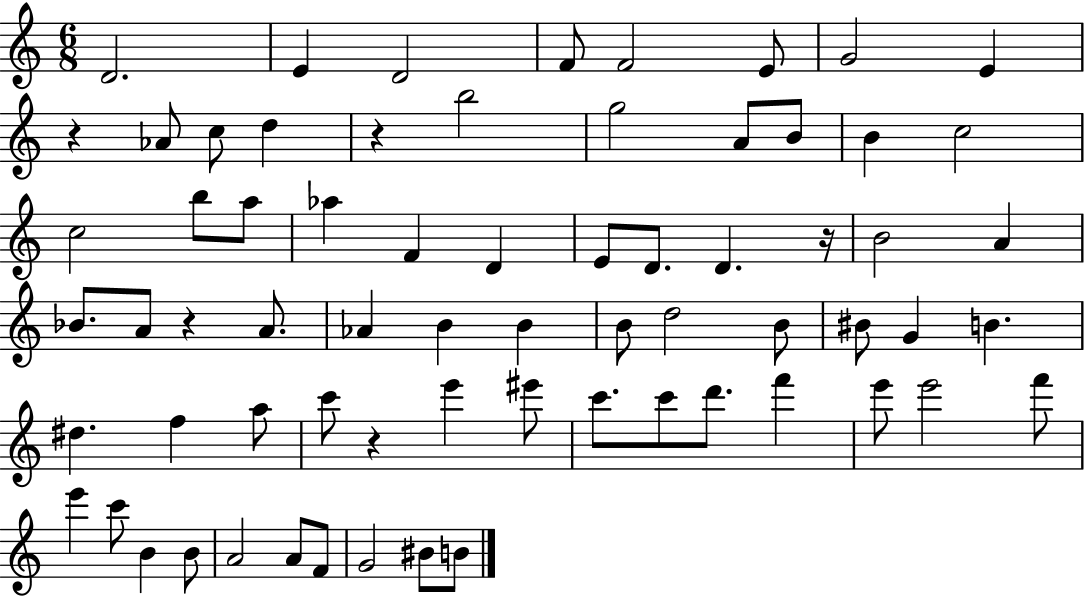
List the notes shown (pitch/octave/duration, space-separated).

D4/h. E4/q D4/h F4/e F4/h E4/e G4/h E4/q R/q Ab4/e C5/e D5/q R/q B5/h G5/h A4/e B4/e B4/q C5/h C5/h B5/e A5/e Ab5/q F4/q D4/q E4/e D4/e. D4/q. R/s B4/h A4/q Bb4/e. A4/e R/q A4/e. Ab4/q B4/q B4/q B4/e D5/h B4/e B#4/e G4/q B4/q. D#5/q. F5/q A5/e C6/e R/q E6/q E#6/e C6/e. C6/e D6/e. F6/q E6/e E6/h F6/e E6/q C6/e B4/q B4/e A4/h A4/e F4/e G4/h B#4/e B4/e